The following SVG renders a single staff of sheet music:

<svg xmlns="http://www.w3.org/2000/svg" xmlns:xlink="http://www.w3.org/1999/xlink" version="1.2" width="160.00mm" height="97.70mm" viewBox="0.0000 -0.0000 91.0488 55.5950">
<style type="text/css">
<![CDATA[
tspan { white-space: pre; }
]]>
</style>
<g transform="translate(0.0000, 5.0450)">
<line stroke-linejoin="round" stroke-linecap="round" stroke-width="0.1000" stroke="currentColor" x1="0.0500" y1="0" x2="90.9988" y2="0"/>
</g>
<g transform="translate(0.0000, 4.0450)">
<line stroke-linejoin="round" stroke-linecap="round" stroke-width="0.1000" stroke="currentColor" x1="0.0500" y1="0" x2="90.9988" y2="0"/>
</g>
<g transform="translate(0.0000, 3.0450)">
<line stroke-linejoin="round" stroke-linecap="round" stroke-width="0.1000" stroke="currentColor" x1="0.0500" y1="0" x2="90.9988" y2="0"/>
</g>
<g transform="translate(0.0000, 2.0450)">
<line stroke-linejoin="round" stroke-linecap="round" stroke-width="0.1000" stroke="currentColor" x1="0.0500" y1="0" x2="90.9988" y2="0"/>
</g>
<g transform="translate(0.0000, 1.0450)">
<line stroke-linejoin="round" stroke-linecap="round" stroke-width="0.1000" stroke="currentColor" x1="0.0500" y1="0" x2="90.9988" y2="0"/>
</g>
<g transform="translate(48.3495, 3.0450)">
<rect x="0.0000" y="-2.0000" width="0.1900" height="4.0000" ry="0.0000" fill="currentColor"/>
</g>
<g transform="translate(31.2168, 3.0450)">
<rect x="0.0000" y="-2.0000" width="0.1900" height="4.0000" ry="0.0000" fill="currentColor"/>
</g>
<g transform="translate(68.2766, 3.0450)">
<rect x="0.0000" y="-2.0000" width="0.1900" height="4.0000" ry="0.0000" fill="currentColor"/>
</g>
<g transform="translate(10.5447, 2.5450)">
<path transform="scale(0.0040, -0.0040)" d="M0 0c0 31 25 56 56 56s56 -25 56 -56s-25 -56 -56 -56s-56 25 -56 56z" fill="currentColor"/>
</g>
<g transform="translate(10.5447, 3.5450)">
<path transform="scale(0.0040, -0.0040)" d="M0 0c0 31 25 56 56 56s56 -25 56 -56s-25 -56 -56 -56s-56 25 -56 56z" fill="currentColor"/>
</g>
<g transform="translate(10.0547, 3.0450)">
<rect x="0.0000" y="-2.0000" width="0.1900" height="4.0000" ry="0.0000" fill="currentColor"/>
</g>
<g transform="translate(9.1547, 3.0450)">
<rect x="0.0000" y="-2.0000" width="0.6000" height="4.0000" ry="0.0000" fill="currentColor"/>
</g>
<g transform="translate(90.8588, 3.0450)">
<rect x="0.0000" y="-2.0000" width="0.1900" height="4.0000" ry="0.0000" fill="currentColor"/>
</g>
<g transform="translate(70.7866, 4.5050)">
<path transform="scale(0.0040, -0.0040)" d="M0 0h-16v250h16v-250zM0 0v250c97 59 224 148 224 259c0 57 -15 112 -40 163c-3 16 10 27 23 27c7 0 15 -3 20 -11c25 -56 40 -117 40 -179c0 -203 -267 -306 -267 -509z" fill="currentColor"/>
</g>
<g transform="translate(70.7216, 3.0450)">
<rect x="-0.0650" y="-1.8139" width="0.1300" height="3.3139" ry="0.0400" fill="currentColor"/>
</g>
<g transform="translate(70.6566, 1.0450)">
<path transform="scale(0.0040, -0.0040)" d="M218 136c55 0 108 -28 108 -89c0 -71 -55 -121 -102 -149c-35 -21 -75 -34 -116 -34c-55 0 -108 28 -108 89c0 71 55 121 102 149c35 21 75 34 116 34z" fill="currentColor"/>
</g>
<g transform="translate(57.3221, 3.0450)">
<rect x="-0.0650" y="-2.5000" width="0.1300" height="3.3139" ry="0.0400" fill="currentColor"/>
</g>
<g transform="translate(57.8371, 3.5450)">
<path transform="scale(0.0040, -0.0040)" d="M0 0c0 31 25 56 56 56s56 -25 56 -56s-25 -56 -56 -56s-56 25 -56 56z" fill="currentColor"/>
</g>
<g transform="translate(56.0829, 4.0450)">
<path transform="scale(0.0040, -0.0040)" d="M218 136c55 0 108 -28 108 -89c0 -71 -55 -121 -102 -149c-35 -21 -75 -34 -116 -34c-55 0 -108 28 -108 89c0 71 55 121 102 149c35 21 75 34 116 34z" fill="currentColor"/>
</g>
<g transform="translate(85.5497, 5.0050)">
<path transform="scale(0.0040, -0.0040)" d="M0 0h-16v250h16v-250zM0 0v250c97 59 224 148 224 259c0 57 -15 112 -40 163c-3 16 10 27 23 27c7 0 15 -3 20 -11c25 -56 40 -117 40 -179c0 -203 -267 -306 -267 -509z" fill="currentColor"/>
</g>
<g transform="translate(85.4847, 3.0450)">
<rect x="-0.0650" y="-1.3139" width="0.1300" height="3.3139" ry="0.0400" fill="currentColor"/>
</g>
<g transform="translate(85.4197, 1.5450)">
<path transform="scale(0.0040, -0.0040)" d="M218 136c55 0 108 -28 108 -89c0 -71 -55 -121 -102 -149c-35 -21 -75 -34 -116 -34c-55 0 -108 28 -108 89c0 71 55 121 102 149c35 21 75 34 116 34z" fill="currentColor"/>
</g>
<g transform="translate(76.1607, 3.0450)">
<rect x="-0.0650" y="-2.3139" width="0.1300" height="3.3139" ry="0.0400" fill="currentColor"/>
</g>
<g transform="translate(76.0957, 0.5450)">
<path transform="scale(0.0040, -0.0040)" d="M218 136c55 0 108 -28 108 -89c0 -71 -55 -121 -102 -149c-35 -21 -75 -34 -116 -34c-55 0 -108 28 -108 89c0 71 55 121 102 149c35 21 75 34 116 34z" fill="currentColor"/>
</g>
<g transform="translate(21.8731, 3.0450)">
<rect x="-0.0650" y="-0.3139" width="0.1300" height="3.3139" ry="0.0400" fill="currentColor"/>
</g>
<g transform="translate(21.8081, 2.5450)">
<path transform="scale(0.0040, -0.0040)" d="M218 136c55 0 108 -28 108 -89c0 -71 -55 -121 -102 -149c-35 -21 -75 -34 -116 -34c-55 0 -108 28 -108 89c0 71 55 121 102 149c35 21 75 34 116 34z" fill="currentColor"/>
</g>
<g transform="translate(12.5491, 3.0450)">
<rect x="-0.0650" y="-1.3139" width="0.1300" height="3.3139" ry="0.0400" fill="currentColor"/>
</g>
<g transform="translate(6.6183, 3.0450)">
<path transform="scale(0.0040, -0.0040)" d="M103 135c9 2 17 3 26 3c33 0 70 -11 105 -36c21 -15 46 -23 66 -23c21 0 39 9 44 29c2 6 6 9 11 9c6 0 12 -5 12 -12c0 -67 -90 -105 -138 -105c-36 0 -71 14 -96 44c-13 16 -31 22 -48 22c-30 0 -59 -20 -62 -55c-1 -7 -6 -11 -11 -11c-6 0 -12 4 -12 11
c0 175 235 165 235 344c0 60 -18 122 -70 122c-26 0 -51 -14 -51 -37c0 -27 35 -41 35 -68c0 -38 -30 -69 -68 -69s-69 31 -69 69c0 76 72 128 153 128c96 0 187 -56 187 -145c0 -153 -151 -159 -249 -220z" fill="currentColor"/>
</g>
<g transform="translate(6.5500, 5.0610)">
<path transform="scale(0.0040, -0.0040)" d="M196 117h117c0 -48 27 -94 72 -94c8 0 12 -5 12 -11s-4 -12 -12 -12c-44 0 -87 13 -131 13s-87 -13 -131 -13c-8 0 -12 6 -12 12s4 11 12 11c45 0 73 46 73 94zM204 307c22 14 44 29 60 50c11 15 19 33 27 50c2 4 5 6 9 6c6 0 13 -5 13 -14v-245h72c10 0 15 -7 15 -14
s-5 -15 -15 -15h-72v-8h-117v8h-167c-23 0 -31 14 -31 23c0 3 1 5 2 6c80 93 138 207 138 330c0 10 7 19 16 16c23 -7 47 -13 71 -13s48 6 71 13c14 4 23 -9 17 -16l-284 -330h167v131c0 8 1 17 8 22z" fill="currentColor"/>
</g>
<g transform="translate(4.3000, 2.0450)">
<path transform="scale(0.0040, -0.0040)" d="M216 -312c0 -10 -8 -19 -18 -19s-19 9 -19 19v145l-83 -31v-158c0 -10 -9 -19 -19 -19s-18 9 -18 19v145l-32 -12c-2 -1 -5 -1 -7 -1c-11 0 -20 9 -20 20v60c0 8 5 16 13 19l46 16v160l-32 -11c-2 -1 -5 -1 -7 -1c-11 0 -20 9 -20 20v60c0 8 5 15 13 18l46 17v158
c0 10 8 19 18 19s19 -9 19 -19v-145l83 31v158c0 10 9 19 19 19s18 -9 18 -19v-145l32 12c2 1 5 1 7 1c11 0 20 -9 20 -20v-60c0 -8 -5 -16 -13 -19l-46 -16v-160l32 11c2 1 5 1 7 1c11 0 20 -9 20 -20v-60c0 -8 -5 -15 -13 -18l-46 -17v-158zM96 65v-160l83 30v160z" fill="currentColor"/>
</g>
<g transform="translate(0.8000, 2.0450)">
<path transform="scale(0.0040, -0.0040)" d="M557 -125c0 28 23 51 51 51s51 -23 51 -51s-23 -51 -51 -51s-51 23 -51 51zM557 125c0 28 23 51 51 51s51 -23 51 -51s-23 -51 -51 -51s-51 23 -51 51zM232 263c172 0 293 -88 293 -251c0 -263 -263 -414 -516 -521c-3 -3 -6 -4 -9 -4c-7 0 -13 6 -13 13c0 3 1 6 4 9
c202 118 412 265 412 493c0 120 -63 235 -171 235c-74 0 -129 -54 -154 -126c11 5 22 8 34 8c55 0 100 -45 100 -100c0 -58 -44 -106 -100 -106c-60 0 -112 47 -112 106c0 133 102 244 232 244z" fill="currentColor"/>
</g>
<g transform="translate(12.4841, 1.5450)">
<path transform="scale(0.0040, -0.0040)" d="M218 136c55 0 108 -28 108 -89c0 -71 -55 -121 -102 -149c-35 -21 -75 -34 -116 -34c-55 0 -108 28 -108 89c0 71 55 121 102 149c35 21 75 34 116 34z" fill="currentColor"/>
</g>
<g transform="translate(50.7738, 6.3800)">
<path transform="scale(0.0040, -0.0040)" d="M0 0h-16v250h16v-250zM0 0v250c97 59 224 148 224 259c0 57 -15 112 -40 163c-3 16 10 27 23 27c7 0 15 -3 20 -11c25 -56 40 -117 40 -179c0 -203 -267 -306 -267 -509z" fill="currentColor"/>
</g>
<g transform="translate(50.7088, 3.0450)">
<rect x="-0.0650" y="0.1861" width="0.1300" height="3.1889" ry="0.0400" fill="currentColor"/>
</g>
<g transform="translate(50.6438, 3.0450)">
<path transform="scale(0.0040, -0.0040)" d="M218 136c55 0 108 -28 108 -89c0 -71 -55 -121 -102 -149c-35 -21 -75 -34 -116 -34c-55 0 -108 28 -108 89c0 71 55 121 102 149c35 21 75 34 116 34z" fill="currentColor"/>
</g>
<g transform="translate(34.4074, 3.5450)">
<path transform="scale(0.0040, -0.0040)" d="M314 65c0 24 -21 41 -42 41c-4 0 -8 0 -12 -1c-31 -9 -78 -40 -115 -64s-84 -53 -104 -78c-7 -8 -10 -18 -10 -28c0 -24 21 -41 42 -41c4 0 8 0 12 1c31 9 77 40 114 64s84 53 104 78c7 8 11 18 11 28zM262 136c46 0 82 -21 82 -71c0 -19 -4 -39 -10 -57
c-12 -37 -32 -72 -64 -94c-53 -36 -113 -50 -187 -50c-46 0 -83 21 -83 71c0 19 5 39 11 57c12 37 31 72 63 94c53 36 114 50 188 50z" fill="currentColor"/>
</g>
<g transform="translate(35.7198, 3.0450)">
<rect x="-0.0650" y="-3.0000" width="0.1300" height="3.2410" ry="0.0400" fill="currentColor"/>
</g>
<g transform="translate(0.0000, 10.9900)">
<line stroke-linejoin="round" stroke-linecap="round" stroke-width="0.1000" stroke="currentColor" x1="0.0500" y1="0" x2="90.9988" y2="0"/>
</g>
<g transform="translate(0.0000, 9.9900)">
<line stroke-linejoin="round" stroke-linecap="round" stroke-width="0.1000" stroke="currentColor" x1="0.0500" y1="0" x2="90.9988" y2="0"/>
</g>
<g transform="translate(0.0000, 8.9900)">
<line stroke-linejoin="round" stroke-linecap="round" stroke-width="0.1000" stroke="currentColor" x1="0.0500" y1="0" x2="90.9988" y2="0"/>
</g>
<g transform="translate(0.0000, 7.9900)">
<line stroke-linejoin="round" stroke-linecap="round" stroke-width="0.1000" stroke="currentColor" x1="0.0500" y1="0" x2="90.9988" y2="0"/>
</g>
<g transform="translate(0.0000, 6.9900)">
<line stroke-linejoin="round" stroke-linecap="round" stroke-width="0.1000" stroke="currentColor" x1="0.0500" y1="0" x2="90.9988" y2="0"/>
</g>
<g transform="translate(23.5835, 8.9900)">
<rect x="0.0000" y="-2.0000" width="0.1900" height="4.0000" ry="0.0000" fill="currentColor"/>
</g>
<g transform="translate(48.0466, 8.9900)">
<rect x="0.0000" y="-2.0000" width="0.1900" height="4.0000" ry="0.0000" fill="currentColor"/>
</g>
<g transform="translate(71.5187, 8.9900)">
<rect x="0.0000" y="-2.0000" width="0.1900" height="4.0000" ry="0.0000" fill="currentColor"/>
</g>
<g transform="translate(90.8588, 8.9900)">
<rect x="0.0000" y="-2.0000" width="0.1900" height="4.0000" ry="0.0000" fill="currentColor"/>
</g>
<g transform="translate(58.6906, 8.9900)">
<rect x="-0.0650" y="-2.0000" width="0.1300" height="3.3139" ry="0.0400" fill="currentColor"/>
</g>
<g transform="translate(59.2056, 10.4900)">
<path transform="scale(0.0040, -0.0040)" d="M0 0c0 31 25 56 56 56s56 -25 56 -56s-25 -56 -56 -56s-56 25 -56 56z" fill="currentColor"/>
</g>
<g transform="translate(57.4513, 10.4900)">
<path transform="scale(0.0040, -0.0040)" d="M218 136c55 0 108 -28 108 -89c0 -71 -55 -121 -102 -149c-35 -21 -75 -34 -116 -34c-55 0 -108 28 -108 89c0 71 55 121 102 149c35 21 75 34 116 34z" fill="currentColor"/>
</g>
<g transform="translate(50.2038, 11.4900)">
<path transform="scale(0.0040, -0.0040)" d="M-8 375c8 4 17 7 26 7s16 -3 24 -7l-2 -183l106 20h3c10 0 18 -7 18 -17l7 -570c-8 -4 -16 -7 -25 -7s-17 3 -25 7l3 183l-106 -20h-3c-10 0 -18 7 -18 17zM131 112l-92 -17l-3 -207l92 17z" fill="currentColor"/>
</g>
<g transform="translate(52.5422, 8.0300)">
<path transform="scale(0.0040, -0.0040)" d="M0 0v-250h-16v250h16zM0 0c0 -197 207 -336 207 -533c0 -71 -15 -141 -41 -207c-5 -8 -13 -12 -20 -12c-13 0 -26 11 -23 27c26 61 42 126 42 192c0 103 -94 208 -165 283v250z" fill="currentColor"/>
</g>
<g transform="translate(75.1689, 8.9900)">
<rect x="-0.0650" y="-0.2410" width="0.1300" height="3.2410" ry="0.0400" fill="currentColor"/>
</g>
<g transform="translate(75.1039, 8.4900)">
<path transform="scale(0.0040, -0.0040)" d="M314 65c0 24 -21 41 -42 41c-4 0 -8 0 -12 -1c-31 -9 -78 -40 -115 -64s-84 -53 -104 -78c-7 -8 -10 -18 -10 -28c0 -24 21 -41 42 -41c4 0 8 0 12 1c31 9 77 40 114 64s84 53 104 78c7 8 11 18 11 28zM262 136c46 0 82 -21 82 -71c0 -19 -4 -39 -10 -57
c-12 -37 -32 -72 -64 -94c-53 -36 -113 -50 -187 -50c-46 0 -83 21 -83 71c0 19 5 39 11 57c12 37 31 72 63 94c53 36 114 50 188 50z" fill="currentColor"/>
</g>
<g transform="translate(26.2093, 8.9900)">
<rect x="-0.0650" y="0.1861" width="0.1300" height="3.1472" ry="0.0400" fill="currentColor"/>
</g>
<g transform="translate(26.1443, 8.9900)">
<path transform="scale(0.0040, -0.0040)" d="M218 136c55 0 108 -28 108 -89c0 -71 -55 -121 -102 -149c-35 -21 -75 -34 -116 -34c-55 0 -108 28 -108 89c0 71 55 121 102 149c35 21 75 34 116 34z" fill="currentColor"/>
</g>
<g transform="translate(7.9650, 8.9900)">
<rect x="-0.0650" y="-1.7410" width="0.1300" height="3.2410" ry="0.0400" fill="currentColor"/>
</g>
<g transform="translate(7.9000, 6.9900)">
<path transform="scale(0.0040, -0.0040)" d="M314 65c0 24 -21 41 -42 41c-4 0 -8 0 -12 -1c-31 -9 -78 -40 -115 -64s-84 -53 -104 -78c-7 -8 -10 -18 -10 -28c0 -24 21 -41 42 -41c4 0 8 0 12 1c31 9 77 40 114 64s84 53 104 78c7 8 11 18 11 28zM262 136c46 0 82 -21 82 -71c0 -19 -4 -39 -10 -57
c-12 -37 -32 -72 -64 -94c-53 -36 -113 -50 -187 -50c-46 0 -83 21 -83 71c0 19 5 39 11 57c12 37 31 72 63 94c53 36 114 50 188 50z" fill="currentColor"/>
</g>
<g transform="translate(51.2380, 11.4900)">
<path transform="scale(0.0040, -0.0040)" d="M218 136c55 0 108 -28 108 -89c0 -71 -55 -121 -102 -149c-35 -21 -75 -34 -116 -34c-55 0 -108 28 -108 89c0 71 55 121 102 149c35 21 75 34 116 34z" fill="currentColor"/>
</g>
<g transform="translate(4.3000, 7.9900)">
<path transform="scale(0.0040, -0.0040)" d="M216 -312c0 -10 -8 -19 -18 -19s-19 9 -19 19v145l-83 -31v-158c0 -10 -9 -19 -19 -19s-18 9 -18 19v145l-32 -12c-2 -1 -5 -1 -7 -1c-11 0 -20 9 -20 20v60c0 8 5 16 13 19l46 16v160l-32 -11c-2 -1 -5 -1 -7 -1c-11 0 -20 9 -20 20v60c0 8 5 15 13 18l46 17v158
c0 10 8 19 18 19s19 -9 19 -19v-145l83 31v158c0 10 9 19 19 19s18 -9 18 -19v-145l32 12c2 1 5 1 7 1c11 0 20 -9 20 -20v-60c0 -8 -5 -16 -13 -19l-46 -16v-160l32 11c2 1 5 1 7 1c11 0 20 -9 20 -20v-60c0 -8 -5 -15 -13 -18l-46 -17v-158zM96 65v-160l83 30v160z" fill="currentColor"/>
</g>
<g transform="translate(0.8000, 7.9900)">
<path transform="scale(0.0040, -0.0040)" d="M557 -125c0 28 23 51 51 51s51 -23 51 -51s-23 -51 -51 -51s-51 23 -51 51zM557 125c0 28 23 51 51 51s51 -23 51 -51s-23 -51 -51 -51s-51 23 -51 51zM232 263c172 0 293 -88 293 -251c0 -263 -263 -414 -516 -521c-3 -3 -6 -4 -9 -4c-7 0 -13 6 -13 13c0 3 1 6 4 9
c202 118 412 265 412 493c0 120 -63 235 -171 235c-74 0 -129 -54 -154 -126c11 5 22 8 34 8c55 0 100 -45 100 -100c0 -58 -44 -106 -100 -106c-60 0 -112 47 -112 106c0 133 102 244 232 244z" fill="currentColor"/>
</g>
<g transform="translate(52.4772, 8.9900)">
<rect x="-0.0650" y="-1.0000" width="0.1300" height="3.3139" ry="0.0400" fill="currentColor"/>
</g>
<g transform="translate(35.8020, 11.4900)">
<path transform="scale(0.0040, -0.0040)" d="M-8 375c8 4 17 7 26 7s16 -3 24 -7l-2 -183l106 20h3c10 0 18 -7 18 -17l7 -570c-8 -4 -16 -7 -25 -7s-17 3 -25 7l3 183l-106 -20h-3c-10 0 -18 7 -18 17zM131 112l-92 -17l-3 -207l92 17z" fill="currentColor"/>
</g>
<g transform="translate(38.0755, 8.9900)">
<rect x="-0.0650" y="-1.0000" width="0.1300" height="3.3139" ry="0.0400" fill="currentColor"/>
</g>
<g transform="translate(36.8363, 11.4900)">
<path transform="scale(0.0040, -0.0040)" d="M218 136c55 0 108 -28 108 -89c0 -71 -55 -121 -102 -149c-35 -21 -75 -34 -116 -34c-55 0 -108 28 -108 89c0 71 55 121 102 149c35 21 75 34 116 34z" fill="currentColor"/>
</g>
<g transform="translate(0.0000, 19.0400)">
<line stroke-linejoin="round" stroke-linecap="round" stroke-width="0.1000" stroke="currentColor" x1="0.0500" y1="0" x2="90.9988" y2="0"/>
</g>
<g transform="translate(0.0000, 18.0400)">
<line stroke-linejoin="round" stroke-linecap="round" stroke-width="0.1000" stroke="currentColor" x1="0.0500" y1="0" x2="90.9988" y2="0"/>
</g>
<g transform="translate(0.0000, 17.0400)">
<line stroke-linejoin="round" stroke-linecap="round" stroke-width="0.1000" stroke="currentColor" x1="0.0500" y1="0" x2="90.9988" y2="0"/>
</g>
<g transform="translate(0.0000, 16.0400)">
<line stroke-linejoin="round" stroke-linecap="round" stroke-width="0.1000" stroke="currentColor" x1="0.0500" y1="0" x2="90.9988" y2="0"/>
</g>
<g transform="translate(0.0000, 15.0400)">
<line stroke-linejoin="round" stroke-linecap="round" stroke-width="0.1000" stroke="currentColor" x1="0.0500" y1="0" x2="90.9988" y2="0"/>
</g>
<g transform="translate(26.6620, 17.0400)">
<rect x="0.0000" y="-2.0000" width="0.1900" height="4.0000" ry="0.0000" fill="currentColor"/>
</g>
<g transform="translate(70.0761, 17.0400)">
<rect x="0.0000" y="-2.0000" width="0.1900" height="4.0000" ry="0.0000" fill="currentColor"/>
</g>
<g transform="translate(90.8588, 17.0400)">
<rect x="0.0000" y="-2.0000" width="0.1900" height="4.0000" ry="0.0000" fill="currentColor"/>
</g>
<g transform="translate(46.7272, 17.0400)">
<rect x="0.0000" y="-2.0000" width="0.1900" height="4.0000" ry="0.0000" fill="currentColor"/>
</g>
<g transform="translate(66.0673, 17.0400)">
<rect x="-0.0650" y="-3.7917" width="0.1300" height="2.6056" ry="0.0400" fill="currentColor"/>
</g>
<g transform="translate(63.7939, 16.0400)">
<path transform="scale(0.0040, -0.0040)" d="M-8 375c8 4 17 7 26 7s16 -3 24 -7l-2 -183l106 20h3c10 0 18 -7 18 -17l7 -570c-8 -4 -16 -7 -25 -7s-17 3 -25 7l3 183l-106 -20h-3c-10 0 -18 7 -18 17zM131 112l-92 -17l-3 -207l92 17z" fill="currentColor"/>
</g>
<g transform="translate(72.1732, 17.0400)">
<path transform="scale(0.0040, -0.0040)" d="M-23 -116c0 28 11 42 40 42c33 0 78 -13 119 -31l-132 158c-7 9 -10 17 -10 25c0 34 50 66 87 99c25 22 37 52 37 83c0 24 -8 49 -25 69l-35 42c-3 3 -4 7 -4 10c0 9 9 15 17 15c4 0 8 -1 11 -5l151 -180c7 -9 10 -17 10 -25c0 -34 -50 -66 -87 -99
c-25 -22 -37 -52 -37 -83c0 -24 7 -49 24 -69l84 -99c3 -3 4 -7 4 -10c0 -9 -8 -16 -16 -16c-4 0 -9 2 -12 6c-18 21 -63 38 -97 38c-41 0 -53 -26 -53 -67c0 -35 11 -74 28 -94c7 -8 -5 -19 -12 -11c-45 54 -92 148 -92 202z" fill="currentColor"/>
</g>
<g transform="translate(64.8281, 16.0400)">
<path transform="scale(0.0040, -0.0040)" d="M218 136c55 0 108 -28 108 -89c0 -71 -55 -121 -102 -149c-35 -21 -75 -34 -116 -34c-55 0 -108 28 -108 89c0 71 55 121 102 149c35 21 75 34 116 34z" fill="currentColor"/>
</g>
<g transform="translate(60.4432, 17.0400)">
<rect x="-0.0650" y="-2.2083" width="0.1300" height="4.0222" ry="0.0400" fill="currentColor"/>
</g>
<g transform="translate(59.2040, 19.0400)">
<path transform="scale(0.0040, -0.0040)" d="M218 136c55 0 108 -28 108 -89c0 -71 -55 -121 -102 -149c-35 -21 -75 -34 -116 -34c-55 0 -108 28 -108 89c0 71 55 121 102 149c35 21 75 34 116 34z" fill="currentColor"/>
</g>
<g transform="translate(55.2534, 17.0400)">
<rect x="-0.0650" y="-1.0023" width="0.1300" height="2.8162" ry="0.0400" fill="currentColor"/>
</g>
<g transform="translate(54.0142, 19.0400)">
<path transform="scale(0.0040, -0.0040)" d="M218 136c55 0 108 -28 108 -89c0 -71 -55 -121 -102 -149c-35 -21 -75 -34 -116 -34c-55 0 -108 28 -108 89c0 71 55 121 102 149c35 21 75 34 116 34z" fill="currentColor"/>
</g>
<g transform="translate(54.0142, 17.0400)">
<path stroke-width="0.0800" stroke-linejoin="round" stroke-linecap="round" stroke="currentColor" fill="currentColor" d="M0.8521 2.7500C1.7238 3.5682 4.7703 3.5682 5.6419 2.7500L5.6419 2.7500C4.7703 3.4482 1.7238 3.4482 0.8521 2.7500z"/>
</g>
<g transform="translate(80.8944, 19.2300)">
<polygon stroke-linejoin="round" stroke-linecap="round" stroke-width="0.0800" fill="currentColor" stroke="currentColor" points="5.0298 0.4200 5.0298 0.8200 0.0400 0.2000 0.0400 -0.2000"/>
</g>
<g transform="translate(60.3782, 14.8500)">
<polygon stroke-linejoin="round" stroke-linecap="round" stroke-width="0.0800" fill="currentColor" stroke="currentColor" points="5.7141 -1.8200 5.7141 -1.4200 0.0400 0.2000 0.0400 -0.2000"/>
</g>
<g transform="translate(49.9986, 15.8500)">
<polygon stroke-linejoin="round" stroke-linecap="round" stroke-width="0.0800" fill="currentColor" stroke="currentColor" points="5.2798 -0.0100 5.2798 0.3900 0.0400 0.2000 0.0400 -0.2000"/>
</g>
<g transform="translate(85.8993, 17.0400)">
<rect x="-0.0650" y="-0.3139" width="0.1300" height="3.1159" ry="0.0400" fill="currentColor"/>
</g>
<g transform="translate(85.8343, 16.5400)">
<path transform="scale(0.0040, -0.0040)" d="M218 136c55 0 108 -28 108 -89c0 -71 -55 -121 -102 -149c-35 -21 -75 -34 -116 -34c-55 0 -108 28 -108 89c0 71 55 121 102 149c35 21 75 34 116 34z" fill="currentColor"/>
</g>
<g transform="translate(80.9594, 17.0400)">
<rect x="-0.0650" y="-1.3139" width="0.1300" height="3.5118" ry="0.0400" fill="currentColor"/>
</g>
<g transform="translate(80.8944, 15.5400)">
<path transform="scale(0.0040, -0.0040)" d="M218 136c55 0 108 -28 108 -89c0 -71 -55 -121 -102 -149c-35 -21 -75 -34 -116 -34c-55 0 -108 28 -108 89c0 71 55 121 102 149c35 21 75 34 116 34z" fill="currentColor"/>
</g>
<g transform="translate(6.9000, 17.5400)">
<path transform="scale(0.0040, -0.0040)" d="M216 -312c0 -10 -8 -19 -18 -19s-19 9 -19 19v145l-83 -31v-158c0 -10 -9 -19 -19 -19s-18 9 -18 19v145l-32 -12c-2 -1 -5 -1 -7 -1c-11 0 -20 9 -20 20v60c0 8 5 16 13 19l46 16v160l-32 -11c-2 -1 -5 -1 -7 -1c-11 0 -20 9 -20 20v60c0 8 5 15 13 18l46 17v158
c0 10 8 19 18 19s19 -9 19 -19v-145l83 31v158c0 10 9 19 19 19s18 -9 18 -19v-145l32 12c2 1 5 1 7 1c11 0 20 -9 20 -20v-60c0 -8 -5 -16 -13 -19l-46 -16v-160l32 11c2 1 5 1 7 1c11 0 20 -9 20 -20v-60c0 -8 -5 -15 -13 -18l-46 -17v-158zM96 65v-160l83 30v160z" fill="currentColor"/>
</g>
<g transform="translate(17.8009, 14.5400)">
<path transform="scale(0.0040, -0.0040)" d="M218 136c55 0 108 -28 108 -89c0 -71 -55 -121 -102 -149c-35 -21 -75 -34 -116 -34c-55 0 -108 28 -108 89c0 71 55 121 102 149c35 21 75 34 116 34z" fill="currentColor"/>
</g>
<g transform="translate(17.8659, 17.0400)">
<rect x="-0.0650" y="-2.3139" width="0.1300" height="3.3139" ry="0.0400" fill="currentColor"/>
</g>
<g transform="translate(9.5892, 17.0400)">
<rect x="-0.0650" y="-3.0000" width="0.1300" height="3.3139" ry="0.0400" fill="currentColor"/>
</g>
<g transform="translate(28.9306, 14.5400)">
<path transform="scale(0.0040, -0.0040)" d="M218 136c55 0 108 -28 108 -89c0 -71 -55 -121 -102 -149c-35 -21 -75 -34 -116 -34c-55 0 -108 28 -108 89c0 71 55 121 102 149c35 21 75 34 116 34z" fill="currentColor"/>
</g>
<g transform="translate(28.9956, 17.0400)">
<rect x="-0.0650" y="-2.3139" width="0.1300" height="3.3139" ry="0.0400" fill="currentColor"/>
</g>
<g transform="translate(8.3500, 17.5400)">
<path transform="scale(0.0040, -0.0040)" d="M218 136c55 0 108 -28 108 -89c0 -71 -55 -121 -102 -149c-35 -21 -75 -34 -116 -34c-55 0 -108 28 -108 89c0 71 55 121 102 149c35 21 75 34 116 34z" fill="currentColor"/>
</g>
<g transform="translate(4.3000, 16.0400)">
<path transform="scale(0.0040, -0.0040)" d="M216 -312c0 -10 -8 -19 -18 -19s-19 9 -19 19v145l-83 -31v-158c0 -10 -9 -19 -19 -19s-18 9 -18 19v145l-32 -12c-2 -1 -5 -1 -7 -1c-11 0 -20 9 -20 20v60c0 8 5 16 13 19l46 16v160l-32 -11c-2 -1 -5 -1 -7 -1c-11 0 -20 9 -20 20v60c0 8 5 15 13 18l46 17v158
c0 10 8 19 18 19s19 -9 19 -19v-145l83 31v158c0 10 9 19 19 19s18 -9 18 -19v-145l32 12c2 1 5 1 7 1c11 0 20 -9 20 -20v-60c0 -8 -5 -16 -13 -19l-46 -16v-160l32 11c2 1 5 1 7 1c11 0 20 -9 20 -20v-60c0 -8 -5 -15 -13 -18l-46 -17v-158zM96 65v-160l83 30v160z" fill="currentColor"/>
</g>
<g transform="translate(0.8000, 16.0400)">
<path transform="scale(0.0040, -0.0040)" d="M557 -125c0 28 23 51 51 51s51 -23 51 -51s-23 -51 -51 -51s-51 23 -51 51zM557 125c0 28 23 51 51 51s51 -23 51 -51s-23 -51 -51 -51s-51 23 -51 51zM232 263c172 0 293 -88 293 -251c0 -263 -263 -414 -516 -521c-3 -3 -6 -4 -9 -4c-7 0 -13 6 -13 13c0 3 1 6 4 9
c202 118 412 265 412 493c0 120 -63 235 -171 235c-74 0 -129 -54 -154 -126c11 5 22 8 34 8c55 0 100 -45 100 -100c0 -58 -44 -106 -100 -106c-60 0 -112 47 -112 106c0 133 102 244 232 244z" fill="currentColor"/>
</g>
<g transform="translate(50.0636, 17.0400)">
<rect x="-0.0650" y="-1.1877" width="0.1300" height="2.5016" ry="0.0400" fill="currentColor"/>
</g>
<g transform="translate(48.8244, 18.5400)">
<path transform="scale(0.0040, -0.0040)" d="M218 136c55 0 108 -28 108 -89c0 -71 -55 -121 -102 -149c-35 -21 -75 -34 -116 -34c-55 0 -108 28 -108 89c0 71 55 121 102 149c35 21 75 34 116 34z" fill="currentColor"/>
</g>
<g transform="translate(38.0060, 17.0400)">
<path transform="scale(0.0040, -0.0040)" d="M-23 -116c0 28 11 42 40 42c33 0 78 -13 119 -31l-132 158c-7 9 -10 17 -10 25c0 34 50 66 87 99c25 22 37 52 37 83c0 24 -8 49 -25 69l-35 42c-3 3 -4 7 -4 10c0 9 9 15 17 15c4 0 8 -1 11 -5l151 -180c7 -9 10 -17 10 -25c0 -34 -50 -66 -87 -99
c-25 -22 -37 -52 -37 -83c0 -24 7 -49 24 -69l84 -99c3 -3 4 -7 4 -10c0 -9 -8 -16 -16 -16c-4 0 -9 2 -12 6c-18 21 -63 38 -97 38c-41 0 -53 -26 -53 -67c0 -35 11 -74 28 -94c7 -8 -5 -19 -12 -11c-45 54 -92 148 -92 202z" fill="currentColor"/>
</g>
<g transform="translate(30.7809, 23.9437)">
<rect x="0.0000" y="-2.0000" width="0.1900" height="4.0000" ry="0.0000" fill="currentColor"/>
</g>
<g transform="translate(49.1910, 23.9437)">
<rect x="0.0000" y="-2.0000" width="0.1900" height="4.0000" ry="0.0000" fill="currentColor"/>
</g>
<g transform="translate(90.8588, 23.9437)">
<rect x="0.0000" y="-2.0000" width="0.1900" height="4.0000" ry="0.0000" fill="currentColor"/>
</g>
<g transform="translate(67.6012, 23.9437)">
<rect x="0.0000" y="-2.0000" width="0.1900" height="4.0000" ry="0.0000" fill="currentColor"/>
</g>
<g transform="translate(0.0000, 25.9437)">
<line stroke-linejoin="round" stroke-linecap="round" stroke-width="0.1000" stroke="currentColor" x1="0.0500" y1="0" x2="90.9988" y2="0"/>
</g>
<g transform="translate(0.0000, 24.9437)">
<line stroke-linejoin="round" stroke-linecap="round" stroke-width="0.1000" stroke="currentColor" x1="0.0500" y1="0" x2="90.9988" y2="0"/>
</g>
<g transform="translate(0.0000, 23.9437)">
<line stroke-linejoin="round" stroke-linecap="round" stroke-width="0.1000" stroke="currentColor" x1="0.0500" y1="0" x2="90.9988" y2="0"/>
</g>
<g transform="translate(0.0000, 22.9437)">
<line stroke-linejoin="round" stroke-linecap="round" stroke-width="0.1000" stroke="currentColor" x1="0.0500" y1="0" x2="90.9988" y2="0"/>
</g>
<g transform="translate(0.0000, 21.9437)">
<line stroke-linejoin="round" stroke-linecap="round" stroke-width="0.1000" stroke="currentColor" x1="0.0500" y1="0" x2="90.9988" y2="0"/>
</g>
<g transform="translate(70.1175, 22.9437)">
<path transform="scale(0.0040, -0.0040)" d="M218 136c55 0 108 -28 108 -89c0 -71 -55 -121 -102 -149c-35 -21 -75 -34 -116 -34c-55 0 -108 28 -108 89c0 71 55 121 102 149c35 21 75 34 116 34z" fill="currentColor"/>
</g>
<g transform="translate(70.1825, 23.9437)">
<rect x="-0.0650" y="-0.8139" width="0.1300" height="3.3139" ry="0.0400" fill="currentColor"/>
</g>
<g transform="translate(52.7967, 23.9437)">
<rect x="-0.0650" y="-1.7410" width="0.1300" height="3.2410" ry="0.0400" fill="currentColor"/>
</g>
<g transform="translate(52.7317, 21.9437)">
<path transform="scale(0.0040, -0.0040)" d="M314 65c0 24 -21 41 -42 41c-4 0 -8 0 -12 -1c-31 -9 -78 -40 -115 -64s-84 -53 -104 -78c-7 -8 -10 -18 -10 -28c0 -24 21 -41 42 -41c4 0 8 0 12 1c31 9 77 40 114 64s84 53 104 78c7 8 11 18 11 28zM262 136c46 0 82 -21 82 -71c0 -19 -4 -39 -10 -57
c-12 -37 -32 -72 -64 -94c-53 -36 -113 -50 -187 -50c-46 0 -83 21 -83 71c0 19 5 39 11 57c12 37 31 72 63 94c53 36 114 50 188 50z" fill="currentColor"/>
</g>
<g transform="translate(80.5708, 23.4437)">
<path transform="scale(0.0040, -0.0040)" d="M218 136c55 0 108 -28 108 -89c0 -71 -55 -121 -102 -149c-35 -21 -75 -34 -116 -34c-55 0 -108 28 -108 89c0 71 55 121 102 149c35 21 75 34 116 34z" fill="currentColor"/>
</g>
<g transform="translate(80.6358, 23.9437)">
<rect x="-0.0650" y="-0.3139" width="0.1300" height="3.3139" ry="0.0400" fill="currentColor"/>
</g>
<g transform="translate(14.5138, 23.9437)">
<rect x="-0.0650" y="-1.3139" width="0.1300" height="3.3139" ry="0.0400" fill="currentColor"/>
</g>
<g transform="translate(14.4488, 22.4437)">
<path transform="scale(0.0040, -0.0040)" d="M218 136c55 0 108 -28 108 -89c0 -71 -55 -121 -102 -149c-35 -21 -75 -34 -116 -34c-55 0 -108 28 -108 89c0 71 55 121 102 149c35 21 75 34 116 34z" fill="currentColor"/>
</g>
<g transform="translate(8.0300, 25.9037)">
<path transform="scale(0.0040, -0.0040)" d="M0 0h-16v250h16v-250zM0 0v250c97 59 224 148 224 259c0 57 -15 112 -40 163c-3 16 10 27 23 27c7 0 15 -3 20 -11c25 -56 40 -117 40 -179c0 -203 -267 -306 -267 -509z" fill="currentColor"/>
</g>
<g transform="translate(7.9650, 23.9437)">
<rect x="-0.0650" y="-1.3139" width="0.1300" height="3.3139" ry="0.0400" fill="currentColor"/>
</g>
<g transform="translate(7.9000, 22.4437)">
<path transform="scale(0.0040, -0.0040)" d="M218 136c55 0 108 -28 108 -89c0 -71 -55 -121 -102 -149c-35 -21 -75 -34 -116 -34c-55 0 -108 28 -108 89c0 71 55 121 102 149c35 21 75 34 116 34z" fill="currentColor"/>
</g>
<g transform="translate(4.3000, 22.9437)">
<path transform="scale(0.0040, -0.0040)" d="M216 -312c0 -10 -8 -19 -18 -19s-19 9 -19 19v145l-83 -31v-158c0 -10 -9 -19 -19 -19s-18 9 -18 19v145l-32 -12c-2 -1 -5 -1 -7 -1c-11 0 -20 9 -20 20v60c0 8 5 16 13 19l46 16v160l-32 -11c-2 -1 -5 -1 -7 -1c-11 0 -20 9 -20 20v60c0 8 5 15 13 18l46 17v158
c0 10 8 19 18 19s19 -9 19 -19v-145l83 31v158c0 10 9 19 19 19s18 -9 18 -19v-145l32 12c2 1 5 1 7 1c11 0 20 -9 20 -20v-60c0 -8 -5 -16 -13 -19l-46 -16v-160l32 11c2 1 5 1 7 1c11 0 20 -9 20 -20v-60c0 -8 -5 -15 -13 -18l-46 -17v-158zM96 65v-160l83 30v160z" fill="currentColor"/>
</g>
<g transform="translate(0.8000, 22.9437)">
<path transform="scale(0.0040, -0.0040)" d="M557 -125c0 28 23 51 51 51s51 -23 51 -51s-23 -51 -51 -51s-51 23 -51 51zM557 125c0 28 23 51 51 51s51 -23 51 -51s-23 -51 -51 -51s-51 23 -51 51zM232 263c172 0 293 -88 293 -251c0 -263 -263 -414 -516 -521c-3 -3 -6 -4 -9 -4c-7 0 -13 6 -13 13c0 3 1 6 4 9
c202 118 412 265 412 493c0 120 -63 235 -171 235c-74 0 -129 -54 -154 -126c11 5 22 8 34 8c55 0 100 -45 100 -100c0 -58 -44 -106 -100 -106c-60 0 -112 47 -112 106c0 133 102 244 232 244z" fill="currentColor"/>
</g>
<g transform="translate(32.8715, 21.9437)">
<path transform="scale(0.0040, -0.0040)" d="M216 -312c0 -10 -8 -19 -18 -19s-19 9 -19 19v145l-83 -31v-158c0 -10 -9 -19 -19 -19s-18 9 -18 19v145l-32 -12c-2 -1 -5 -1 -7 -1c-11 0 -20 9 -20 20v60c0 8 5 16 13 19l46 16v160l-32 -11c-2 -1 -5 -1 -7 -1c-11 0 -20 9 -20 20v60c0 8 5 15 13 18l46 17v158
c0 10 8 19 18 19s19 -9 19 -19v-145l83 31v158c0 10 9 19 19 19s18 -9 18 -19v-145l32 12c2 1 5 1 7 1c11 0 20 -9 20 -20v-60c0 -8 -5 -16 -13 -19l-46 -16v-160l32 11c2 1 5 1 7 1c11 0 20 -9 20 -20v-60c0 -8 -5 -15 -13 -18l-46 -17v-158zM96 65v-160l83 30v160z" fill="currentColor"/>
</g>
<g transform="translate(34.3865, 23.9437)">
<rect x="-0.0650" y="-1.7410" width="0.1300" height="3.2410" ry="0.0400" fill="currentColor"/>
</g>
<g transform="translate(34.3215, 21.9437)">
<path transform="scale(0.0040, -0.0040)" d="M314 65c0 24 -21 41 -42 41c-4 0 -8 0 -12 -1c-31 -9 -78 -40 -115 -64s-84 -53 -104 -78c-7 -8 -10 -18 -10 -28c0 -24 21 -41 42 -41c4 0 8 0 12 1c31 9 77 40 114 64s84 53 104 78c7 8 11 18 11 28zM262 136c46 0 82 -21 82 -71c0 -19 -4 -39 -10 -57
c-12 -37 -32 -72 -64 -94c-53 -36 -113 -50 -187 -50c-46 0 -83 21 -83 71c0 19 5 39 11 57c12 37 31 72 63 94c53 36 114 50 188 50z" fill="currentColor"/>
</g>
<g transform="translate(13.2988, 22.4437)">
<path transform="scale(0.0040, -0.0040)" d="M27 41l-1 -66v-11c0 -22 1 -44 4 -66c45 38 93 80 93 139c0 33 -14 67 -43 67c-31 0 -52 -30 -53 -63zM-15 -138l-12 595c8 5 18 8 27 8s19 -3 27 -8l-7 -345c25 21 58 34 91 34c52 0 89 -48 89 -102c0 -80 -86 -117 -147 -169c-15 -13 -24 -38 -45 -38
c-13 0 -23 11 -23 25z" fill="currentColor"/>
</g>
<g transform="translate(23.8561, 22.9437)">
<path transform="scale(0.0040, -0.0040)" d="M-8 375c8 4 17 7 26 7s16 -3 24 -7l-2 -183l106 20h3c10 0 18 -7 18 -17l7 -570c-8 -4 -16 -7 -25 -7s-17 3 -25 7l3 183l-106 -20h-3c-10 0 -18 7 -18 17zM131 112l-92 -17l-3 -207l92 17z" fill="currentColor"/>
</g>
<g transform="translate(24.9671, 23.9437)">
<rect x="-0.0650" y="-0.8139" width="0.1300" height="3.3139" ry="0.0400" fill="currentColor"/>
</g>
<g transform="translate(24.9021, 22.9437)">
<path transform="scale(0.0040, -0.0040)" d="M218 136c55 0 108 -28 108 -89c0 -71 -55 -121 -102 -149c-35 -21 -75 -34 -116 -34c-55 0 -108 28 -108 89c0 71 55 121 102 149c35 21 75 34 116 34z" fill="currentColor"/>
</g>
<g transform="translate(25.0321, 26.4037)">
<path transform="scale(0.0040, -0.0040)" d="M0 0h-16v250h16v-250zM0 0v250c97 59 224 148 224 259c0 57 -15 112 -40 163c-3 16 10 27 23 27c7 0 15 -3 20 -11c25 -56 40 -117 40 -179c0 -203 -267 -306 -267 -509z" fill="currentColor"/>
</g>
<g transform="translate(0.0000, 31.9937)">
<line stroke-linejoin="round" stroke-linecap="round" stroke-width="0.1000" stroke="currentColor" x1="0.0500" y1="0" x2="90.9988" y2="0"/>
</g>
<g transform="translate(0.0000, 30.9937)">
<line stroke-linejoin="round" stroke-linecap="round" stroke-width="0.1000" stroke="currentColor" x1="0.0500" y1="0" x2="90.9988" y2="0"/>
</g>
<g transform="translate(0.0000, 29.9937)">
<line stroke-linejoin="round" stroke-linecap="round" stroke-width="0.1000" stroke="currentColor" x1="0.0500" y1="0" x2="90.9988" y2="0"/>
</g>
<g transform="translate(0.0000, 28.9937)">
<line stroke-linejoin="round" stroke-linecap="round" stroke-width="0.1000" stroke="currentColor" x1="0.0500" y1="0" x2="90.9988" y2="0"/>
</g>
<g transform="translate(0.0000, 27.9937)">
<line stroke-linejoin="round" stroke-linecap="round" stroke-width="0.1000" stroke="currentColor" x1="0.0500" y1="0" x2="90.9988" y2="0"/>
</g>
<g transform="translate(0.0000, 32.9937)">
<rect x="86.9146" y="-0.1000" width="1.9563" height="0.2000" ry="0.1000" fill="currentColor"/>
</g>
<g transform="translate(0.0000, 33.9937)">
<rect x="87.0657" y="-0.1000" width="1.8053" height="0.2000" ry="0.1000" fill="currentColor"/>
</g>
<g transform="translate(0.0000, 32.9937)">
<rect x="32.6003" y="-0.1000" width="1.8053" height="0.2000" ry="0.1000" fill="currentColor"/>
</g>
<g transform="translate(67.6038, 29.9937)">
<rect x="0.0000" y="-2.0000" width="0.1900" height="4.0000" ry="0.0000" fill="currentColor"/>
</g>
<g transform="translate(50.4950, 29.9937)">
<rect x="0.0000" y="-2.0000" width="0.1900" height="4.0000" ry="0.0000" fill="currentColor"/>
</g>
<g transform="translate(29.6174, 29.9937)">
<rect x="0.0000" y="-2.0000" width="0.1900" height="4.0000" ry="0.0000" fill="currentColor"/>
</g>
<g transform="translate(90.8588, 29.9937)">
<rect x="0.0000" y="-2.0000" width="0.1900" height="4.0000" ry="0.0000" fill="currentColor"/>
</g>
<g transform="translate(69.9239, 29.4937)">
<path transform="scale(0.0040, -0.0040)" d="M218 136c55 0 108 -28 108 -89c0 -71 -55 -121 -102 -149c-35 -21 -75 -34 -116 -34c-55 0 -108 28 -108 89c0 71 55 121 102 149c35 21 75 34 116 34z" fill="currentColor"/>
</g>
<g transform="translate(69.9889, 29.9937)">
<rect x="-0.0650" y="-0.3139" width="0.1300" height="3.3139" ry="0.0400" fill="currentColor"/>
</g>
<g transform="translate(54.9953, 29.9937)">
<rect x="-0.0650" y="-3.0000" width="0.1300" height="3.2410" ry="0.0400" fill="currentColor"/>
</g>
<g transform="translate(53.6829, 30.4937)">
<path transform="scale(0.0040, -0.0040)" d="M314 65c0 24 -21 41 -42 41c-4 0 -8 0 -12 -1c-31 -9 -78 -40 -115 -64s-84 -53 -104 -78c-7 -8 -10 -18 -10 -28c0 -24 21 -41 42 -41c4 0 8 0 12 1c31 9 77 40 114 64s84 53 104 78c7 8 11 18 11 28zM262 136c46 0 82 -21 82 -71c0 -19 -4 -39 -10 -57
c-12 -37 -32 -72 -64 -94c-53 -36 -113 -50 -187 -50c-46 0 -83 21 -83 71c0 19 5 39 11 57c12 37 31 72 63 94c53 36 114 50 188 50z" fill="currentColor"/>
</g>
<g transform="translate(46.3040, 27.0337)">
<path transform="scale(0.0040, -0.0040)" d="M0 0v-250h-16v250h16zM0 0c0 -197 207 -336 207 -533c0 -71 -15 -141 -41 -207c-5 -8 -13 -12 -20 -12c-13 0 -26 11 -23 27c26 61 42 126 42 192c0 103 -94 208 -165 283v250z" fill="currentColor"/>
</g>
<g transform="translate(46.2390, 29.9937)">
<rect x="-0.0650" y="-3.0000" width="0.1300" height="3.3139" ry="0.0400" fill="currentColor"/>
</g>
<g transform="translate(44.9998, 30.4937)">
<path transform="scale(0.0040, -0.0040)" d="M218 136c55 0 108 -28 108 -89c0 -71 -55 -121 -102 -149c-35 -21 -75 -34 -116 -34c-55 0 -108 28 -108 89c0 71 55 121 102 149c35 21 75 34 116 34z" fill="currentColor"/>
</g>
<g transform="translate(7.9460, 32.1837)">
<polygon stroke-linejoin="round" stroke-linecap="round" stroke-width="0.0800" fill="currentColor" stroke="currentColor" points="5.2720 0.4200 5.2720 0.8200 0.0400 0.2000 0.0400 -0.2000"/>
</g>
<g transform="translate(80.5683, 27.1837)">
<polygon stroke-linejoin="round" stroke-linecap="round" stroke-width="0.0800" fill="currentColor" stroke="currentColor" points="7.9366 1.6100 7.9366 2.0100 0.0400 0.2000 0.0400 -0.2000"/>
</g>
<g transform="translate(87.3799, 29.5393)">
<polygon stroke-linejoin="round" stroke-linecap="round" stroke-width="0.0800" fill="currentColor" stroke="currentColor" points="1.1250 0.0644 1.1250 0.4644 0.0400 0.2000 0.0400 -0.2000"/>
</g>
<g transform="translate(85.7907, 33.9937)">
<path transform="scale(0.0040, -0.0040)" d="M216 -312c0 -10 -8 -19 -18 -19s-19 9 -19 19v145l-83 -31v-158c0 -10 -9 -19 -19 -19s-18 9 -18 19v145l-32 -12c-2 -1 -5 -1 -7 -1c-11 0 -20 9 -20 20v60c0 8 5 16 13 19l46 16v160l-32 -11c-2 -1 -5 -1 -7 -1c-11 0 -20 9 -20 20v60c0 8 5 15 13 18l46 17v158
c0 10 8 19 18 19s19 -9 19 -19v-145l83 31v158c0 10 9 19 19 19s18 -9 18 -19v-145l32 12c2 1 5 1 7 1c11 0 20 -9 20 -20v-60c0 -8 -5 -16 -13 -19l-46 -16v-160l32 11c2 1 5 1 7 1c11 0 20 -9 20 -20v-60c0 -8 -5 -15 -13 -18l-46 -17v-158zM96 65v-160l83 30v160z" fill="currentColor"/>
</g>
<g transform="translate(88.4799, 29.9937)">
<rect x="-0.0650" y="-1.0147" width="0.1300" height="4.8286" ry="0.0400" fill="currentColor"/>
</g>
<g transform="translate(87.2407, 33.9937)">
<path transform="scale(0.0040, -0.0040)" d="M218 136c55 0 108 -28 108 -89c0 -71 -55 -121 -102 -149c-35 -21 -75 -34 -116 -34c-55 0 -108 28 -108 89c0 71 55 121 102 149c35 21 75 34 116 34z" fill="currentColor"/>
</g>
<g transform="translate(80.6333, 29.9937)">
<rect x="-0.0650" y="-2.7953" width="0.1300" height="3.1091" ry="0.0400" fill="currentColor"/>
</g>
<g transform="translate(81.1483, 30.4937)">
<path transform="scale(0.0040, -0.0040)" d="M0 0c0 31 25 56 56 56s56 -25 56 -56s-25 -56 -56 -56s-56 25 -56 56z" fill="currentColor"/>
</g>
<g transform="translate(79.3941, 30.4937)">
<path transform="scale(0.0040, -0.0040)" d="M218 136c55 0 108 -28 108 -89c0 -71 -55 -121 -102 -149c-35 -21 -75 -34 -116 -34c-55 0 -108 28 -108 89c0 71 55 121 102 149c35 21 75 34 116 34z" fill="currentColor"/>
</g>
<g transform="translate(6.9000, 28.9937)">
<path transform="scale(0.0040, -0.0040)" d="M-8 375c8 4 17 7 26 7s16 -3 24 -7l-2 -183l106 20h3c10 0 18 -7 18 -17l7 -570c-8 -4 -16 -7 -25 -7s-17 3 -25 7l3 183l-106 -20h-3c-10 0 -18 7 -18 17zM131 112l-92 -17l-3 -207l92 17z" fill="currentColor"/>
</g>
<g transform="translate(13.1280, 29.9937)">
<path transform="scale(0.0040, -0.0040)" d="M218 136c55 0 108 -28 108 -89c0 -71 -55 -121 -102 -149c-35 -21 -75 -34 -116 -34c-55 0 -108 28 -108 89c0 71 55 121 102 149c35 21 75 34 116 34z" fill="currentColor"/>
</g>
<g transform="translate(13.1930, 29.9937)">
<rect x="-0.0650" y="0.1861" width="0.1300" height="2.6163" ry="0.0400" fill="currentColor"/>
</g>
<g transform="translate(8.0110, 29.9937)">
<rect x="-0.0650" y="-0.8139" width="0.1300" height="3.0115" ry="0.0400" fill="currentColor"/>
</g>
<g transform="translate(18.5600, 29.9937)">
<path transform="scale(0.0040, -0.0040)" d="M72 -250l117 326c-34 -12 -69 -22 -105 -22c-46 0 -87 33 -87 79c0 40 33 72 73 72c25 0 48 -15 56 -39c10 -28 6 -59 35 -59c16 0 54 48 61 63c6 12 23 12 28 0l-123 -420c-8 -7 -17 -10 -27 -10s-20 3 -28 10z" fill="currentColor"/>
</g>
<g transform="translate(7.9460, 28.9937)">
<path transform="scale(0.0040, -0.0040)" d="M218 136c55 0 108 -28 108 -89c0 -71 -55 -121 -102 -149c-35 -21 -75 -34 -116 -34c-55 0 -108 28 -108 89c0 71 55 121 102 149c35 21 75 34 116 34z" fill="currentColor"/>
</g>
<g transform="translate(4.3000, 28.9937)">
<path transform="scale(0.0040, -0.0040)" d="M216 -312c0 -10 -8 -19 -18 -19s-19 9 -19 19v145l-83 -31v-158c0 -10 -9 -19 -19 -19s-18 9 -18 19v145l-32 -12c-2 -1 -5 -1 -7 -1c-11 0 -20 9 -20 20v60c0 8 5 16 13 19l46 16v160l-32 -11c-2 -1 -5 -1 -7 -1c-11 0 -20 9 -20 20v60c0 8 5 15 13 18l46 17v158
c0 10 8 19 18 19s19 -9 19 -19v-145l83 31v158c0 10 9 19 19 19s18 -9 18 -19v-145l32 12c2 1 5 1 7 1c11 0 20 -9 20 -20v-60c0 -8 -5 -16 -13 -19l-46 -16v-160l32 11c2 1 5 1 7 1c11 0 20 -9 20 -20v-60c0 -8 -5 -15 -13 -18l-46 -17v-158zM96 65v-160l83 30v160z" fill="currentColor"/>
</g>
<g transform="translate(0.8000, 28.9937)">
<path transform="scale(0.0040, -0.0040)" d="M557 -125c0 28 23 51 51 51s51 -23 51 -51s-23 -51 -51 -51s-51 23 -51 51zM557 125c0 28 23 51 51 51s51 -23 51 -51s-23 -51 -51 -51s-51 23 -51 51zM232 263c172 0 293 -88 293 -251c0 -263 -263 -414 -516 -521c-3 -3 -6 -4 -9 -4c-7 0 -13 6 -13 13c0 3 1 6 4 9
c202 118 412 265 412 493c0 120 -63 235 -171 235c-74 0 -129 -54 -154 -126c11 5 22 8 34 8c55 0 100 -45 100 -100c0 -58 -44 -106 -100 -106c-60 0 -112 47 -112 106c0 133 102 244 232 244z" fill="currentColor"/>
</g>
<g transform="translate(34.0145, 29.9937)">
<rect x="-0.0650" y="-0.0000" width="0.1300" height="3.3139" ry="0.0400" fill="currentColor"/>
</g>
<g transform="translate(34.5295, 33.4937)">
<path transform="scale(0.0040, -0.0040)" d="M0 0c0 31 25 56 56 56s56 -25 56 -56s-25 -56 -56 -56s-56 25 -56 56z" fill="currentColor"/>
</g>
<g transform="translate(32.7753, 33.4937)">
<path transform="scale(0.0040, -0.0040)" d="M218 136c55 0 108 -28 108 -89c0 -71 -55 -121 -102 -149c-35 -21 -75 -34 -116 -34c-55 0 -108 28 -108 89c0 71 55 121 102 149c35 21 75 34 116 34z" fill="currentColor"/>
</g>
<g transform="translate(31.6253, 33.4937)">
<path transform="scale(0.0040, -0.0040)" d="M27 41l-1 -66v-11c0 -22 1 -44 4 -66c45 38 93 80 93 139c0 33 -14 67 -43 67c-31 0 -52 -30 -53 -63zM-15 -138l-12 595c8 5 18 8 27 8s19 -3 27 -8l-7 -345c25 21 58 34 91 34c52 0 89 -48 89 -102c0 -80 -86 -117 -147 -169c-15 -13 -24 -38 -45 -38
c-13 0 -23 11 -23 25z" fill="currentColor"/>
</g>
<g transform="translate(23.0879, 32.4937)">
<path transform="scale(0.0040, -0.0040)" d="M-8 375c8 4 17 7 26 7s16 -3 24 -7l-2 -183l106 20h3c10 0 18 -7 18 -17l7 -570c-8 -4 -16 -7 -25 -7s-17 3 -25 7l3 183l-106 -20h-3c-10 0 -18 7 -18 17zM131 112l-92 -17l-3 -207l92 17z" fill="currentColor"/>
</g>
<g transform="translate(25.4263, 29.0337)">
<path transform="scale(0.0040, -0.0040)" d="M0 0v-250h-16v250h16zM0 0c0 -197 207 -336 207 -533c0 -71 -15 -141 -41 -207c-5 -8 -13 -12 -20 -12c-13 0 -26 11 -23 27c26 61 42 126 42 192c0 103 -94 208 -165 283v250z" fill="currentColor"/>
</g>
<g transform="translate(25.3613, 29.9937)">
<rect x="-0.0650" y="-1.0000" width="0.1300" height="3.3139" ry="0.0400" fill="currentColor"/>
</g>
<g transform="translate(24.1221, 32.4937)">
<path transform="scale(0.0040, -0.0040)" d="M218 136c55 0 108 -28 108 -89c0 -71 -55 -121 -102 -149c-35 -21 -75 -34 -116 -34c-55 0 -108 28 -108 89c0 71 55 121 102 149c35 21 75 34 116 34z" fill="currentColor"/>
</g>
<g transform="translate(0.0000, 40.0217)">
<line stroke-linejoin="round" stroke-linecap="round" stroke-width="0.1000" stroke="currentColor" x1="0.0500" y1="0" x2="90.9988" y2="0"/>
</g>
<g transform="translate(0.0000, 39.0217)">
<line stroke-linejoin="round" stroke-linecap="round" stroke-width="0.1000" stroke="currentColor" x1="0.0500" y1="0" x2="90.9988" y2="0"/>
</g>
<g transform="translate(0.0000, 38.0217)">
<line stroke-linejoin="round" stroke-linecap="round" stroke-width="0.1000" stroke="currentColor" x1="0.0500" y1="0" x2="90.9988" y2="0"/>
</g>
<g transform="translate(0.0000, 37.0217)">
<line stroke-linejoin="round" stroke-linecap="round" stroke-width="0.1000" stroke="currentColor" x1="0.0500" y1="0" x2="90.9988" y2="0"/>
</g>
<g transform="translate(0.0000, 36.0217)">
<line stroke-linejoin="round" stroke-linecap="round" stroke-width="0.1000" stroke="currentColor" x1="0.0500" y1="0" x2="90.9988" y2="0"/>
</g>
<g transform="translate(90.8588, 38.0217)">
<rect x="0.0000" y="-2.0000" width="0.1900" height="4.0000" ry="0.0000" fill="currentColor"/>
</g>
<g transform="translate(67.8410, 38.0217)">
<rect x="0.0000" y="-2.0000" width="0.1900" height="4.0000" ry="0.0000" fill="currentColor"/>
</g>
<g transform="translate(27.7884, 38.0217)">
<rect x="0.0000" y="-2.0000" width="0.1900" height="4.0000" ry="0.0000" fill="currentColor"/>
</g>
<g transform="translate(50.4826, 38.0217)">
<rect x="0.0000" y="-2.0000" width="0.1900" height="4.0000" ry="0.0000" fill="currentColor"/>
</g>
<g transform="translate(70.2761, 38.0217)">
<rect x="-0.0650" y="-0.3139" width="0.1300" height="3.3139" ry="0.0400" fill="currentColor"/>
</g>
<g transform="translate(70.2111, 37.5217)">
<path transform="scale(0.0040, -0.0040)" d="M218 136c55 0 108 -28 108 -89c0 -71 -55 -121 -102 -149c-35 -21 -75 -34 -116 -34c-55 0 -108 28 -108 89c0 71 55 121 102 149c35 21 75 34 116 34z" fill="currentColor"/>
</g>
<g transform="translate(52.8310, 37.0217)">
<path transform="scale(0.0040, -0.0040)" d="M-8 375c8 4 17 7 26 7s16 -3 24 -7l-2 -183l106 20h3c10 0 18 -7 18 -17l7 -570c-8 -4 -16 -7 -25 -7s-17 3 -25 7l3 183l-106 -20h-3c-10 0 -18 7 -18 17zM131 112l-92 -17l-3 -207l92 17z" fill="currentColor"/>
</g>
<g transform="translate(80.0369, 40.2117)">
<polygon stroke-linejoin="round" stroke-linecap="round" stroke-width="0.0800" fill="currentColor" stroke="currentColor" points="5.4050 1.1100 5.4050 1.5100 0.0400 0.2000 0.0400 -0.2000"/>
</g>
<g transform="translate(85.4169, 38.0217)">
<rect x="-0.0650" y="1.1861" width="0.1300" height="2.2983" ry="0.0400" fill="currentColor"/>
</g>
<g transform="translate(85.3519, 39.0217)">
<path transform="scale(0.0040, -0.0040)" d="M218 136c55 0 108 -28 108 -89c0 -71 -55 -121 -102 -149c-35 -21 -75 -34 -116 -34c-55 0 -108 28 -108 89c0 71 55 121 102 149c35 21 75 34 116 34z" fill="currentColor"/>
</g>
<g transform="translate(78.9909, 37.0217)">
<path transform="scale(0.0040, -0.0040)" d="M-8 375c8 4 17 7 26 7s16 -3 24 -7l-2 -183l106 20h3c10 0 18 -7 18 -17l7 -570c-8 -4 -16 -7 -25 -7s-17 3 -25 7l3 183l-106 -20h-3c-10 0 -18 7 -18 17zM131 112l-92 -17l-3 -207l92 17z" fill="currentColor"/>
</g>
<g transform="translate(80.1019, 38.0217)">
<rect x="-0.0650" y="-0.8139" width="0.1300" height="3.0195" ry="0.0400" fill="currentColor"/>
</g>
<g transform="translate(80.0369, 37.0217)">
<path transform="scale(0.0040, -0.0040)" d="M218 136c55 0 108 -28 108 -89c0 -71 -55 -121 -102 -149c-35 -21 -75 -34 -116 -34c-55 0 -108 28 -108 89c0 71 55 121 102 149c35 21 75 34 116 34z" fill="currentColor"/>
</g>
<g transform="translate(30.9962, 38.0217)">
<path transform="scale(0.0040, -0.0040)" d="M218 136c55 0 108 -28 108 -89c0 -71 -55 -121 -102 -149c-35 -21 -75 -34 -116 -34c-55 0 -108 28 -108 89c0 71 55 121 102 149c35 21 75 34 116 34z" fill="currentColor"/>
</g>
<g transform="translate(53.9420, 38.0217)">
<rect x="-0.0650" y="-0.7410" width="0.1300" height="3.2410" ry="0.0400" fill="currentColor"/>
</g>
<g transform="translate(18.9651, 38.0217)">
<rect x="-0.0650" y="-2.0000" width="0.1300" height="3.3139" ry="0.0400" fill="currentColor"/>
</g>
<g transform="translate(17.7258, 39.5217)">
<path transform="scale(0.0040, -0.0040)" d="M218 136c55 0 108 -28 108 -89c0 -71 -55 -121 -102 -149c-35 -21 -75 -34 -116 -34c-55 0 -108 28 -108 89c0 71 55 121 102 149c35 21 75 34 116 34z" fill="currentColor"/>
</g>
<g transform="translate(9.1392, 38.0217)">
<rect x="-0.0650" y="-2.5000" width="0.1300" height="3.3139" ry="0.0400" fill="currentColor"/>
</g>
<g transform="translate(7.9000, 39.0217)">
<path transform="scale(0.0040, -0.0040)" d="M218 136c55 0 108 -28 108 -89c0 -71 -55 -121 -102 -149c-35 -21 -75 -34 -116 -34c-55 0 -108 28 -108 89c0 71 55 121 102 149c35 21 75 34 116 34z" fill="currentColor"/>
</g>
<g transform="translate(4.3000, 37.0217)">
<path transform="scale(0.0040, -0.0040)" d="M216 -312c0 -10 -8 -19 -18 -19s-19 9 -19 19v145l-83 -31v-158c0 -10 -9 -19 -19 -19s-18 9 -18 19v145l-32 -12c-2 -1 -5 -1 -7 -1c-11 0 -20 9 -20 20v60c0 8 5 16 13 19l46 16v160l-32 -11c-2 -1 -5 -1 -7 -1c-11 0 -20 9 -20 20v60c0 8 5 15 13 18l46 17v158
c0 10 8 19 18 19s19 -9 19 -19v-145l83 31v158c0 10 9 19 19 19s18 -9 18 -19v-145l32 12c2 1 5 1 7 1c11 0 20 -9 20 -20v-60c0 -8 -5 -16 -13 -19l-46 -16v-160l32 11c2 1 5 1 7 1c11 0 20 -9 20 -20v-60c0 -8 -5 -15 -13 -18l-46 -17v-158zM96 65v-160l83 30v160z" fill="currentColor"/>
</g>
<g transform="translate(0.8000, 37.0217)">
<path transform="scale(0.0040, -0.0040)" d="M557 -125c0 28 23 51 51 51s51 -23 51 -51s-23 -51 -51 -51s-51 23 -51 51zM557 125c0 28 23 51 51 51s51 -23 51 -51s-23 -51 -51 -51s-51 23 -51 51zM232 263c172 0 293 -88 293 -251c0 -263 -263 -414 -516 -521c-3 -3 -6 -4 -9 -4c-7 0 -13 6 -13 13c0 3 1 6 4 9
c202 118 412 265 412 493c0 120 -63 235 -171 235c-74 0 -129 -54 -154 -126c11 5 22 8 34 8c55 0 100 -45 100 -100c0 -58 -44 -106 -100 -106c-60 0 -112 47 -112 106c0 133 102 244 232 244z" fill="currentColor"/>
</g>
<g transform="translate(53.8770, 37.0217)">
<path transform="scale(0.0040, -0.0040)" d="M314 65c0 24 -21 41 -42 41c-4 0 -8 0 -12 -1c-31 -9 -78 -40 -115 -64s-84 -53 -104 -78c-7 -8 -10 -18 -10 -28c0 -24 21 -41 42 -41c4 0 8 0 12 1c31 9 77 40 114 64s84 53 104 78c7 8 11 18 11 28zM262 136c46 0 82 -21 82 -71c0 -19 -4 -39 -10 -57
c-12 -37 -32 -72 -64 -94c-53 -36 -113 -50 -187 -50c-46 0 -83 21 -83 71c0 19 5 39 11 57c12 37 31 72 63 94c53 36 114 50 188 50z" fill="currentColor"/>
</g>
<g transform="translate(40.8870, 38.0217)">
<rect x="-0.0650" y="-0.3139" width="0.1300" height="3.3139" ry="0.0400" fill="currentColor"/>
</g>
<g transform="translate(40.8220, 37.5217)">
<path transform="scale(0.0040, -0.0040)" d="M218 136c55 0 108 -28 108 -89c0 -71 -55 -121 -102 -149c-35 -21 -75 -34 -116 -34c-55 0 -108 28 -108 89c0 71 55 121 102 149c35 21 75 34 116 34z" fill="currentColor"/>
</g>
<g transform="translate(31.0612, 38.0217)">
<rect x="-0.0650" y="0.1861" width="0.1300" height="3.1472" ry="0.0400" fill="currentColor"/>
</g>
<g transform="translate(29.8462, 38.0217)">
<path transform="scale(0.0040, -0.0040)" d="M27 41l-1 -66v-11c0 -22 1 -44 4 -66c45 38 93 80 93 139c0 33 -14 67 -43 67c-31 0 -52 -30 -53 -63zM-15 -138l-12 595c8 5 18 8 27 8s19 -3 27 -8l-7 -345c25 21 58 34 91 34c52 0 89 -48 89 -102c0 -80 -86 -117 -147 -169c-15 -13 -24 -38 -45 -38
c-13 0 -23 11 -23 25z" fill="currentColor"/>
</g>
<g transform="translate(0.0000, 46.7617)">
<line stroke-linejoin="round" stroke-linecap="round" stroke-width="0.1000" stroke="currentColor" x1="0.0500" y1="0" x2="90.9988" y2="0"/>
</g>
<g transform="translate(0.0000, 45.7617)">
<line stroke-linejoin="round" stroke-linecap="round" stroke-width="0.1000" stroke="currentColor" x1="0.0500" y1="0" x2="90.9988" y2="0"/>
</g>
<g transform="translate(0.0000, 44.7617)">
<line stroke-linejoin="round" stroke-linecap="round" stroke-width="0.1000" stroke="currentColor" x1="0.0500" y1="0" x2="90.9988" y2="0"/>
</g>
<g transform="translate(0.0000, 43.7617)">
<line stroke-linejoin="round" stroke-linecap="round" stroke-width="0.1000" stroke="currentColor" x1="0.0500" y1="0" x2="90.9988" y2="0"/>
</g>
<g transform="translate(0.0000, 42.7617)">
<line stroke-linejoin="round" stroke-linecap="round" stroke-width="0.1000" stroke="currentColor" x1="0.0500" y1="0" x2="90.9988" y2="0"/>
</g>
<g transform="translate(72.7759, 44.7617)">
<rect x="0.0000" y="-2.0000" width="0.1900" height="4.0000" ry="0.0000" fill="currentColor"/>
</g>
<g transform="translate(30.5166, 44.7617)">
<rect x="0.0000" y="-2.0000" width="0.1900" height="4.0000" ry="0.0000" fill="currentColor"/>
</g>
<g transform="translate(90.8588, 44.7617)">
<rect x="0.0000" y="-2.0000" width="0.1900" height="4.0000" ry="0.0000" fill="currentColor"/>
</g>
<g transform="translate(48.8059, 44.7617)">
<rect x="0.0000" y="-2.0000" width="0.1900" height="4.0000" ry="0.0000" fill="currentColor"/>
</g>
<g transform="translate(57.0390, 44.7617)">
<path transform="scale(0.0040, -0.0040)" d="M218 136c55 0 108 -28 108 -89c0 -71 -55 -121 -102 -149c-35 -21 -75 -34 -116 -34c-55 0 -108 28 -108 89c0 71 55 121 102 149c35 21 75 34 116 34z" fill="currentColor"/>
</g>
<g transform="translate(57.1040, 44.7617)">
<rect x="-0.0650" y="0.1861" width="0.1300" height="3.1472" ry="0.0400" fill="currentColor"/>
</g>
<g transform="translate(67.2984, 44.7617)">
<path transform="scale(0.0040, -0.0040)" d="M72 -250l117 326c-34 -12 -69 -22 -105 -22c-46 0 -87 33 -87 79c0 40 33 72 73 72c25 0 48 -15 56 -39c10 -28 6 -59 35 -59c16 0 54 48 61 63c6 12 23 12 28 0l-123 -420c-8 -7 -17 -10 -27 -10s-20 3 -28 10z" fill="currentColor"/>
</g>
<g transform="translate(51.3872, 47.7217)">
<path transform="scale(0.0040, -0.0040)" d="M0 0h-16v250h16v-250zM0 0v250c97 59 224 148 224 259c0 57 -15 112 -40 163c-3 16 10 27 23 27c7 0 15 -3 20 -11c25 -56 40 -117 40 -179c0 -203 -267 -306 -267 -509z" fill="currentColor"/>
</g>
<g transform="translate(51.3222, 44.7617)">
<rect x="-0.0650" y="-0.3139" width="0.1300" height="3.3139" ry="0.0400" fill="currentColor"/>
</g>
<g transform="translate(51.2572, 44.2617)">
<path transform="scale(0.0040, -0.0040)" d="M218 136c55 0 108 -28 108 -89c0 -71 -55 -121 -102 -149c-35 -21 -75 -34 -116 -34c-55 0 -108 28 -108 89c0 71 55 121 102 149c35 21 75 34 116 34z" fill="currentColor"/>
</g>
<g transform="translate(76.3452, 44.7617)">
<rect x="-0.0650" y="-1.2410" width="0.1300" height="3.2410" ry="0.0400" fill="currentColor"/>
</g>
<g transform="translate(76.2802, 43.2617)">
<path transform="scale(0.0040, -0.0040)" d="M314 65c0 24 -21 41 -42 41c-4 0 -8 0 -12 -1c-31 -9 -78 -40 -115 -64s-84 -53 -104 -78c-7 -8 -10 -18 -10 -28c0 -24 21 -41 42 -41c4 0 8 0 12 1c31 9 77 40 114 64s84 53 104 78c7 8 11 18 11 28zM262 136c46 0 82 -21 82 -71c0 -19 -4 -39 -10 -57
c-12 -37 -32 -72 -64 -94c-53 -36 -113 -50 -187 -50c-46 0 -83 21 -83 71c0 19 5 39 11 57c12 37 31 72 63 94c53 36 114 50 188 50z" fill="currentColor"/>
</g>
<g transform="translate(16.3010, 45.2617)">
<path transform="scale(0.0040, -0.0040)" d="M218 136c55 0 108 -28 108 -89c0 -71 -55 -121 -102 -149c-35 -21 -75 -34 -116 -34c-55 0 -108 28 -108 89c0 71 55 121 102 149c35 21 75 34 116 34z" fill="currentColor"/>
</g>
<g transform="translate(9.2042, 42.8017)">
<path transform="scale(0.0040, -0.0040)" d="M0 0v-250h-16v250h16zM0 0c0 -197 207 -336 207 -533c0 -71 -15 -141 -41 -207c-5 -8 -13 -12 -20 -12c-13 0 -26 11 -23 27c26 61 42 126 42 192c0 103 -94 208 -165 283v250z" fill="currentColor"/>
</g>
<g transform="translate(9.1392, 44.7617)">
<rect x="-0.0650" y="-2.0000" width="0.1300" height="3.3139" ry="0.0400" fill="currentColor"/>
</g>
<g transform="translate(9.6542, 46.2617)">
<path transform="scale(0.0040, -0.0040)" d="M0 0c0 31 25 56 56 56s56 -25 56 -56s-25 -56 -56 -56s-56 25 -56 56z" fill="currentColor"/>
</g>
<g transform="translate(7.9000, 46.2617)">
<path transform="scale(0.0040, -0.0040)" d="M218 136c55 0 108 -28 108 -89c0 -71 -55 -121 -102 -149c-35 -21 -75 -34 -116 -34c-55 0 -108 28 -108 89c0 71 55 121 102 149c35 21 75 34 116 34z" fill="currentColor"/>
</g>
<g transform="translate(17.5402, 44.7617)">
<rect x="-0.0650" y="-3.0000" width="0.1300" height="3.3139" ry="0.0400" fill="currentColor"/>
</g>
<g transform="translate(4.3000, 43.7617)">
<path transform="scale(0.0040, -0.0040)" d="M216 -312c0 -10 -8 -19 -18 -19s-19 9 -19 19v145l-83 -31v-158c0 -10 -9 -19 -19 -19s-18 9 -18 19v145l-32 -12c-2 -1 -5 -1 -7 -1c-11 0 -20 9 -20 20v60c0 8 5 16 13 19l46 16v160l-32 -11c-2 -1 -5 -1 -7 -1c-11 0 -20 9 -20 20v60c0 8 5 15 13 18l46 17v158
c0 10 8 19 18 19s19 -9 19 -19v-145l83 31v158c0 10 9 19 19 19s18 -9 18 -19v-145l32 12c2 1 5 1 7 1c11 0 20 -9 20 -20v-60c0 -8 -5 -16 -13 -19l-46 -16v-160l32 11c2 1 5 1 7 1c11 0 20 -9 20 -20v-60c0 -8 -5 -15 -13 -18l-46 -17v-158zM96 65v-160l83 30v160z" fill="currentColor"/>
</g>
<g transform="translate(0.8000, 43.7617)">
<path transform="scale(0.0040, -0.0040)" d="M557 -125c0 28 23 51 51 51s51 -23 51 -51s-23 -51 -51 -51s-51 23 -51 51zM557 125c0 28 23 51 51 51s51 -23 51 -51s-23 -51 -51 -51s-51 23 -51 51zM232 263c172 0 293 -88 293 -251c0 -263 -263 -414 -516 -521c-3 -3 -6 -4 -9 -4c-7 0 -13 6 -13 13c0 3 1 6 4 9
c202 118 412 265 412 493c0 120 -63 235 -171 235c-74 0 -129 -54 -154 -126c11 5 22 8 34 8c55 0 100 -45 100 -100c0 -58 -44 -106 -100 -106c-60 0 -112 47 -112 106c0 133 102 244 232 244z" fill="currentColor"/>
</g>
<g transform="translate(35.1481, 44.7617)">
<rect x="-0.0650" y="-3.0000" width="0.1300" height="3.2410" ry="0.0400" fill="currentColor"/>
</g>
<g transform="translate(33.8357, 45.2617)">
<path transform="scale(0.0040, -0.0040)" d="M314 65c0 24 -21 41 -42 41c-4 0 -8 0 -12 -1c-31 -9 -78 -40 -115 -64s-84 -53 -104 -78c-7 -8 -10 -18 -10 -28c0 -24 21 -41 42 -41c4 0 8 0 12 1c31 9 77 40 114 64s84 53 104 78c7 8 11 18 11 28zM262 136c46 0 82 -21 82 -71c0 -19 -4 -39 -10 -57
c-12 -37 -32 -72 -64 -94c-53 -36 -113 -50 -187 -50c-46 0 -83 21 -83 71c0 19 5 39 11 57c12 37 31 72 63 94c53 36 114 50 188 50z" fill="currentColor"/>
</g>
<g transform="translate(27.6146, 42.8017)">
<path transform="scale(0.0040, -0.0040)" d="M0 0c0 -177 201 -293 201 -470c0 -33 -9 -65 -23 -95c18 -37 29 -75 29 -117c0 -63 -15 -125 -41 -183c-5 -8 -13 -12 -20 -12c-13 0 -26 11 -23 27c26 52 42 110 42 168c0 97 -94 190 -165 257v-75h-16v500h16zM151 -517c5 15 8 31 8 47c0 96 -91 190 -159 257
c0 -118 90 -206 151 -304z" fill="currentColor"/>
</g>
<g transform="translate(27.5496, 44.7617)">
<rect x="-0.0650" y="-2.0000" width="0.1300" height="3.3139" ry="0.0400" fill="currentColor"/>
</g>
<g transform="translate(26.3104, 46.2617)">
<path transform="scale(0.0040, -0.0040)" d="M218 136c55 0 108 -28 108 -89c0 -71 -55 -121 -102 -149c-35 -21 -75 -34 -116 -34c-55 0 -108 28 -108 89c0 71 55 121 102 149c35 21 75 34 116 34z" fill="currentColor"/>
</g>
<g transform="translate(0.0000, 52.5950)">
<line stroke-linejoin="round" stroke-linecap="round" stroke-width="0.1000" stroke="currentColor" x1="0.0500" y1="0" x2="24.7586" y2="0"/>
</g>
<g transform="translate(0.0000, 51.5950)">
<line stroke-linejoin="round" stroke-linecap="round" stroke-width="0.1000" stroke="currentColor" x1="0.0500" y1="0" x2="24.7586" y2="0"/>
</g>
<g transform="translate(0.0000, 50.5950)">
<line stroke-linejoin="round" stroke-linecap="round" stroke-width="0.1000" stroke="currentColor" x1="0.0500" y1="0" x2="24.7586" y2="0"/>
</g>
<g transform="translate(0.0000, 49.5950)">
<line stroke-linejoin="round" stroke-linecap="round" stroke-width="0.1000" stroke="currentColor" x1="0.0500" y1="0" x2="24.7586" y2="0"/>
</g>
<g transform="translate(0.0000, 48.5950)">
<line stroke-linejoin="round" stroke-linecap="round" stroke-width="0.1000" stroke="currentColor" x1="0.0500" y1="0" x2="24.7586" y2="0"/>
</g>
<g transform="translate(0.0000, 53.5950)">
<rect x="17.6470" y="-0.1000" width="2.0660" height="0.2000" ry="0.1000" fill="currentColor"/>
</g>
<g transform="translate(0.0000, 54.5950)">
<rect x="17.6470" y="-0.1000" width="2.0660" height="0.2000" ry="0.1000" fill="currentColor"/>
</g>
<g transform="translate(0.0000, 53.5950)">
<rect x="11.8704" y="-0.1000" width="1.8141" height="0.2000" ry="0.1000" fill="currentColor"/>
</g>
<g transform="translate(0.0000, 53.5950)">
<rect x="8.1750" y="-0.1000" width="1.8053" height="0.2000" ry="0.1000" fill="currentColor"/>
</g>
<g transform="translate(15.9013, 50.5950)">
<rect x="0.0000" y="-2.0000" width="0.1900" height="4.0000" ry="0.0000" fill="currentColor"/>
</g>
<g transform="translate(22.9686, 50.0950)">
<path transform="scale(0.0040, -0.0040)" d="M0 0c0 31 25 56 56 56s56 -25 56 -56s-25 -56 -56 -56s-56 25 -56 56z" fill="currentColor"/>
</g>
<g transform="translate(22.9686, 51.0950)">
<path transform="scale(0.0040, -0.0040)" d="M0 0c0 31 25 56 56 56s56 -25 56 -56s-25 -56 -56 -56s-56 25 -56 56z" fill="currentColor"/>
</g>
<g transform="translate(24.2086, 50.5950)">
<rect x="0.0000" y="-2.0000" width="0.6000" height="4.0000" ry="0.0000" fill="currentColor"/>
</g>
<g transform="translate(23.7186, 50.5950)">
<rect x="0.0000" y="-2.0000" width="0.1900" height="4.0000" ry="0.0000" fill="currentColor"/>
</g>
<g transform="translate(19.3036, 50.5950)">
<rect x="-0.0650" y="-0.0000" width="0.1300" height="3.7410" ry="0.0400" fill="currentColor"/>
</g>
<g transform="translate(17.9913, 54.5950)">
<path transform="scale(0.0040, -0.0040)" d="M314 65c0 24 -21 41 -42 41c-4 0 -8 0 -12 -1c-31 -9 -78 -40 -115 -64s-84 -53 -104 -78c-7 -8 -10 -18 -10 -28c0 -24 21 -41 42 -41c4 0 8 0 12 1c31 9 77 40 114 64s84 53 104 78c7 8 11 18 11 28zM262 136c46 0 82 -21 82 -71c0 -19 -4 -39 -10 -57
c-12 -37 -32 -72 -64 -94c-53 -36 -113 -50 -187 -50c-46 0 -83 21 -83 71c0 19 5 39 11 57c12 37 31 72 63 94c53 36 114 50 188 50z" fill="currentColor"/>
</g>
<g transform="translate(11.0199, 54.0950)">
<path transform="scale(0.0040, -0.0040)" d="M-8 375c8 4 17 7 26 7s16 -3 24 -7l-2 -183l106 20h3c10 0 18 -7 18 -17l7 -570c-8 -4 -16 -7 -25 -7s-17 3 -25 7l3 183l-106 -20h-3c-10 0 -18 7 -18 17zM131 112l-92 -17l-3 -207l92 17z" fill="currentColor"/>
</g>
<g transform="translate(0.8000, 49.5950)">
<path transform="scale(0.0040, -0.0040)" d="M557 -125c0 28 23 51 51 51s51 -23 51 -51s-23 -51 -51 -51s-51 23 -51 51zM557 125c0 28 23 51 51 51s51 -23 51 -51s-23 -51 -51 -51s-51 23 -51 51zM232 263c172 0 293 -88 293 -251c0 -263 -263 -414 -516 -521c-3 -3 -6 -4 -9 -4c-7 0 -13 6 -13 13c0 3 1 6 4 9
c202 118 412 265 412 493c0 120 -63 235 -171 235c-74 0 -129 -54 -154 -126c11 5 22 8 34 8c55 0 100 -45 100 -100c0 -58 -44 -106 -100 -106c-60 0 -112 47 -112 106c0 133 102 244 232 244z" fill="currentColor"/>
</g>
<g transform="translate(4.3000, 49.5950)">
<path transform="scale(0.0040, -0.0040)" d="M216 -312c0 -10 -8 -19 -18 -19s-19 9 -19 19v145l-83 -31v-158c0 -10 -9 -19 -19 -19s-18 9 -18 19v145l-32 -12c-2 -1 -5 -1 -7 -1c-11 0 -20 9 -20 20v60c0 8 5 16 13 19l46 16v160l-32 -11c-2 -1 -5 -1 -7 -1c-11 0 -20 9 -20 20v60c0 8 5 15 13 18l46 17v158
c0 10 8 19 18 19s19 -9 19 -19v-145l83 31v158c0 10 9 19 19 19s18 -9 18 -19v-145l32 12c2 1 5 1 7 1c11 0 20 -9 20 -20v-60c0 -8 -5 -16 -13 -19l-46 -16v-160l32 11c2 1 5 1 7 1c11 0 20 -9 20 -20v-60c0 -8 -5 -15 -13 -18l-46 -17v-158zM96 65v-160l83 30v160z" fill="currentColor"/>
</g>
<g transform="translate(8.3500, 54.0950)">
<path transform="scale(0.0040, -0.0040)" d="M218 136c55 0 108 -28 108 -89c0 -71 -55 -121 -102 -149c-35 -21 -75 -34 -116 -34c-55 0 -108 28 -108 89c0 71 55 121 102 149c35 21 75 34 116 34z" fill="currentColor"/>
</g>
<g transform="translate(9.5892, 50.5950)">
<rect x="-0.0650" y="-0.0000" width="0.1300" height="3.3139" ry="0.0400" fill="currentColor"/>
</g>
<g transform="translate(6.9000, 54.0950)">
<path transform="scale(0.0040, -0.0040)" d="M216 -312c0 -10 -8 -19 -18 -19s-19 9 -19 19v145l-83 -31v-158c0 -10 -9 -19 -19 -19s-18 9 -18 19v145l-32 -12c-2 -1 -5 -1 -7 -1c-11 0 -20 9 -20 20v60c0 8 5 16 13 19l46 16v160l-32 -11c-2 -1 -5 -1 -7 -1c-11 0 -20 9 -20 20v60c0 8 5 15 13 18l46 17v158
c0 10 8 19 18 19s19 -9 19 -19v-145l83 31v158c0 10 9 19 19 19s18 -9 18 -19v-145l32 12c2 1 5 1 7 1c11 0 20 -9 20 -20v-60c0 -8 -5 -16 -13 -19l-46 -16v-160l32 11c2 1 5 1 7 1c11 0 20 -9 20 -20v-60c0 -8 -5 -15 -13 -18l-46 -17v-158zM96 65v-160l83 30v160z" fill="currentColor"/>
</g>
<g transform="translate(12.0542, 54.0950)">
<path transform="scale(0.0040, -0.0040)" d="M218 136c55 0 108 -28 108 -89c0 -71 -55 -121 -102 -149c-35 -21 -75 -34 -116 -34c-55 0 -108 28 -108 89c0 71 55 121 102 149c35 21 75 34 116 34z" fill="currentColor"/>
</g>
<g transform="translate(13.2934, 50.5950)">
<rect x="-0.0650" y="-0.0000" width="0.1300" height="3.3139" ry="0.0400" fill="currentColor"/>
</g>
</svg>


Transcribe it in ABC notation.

X:1
T:
M:2/4
L:1/8
K:G clef=bass
|: G,2 E,2 | C,4 | D, B,,3 | A, B,2 G, |
A,4 | D,2 =F,,2 | =F,, A,,3 | E,4 |
^C,2 B,2 | B,2 z2 | A,, G,,- G,, =F, | z2 G, E, |
G, _G,2 =F, | ^A,4 | A,4 | F,2 E,2 |
=F, D, z =F,, | _D,,3 C, | C,4 | E,2 C,3/2 ^C,,/2 |
B,,2 A,,2 | _D,2 E,2 | =F,4 | E,2 =F, B,, |
A,,3/2 C,2 A,,/2 | C,4 | E, D,2 z | G,4 |
^D,,2 =D,,2 | C,,4 :|